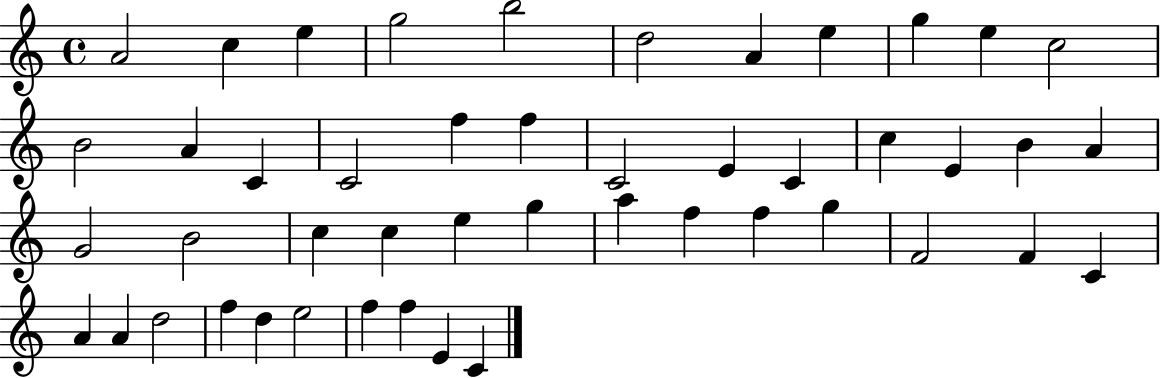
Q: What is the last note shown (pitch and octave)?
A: C4